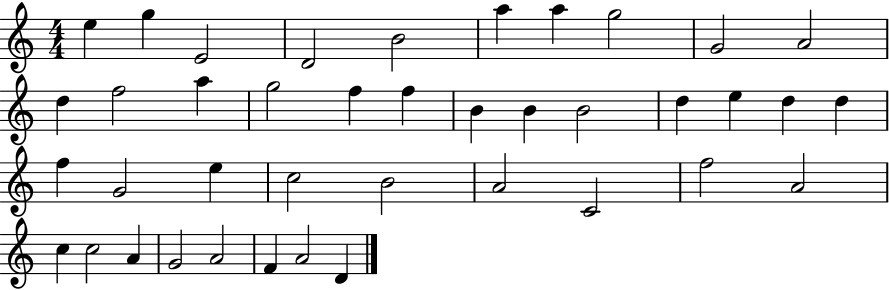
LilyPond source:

{
  \clef treble
  \numericTimeSignature
  \time 4/4
  \key c \major
  e''4 g''4 e'2 | d'2 b'2 | a''4 a''4 g''2 | g'2 a'2 | \break d''4 f''2 a''4 | g''2 f''4 f''4 | b'4 b'4 b'2 | d''4 e''4 d''4 d''4 | \break f''4 g'2 e''4 | c''2 b'2 | a'2 c'2 | f''2 a'2 | \break c''4 c''2 a'4 | g'2 a'2 | f'4 a'2 d'4 | \bar "|."
}